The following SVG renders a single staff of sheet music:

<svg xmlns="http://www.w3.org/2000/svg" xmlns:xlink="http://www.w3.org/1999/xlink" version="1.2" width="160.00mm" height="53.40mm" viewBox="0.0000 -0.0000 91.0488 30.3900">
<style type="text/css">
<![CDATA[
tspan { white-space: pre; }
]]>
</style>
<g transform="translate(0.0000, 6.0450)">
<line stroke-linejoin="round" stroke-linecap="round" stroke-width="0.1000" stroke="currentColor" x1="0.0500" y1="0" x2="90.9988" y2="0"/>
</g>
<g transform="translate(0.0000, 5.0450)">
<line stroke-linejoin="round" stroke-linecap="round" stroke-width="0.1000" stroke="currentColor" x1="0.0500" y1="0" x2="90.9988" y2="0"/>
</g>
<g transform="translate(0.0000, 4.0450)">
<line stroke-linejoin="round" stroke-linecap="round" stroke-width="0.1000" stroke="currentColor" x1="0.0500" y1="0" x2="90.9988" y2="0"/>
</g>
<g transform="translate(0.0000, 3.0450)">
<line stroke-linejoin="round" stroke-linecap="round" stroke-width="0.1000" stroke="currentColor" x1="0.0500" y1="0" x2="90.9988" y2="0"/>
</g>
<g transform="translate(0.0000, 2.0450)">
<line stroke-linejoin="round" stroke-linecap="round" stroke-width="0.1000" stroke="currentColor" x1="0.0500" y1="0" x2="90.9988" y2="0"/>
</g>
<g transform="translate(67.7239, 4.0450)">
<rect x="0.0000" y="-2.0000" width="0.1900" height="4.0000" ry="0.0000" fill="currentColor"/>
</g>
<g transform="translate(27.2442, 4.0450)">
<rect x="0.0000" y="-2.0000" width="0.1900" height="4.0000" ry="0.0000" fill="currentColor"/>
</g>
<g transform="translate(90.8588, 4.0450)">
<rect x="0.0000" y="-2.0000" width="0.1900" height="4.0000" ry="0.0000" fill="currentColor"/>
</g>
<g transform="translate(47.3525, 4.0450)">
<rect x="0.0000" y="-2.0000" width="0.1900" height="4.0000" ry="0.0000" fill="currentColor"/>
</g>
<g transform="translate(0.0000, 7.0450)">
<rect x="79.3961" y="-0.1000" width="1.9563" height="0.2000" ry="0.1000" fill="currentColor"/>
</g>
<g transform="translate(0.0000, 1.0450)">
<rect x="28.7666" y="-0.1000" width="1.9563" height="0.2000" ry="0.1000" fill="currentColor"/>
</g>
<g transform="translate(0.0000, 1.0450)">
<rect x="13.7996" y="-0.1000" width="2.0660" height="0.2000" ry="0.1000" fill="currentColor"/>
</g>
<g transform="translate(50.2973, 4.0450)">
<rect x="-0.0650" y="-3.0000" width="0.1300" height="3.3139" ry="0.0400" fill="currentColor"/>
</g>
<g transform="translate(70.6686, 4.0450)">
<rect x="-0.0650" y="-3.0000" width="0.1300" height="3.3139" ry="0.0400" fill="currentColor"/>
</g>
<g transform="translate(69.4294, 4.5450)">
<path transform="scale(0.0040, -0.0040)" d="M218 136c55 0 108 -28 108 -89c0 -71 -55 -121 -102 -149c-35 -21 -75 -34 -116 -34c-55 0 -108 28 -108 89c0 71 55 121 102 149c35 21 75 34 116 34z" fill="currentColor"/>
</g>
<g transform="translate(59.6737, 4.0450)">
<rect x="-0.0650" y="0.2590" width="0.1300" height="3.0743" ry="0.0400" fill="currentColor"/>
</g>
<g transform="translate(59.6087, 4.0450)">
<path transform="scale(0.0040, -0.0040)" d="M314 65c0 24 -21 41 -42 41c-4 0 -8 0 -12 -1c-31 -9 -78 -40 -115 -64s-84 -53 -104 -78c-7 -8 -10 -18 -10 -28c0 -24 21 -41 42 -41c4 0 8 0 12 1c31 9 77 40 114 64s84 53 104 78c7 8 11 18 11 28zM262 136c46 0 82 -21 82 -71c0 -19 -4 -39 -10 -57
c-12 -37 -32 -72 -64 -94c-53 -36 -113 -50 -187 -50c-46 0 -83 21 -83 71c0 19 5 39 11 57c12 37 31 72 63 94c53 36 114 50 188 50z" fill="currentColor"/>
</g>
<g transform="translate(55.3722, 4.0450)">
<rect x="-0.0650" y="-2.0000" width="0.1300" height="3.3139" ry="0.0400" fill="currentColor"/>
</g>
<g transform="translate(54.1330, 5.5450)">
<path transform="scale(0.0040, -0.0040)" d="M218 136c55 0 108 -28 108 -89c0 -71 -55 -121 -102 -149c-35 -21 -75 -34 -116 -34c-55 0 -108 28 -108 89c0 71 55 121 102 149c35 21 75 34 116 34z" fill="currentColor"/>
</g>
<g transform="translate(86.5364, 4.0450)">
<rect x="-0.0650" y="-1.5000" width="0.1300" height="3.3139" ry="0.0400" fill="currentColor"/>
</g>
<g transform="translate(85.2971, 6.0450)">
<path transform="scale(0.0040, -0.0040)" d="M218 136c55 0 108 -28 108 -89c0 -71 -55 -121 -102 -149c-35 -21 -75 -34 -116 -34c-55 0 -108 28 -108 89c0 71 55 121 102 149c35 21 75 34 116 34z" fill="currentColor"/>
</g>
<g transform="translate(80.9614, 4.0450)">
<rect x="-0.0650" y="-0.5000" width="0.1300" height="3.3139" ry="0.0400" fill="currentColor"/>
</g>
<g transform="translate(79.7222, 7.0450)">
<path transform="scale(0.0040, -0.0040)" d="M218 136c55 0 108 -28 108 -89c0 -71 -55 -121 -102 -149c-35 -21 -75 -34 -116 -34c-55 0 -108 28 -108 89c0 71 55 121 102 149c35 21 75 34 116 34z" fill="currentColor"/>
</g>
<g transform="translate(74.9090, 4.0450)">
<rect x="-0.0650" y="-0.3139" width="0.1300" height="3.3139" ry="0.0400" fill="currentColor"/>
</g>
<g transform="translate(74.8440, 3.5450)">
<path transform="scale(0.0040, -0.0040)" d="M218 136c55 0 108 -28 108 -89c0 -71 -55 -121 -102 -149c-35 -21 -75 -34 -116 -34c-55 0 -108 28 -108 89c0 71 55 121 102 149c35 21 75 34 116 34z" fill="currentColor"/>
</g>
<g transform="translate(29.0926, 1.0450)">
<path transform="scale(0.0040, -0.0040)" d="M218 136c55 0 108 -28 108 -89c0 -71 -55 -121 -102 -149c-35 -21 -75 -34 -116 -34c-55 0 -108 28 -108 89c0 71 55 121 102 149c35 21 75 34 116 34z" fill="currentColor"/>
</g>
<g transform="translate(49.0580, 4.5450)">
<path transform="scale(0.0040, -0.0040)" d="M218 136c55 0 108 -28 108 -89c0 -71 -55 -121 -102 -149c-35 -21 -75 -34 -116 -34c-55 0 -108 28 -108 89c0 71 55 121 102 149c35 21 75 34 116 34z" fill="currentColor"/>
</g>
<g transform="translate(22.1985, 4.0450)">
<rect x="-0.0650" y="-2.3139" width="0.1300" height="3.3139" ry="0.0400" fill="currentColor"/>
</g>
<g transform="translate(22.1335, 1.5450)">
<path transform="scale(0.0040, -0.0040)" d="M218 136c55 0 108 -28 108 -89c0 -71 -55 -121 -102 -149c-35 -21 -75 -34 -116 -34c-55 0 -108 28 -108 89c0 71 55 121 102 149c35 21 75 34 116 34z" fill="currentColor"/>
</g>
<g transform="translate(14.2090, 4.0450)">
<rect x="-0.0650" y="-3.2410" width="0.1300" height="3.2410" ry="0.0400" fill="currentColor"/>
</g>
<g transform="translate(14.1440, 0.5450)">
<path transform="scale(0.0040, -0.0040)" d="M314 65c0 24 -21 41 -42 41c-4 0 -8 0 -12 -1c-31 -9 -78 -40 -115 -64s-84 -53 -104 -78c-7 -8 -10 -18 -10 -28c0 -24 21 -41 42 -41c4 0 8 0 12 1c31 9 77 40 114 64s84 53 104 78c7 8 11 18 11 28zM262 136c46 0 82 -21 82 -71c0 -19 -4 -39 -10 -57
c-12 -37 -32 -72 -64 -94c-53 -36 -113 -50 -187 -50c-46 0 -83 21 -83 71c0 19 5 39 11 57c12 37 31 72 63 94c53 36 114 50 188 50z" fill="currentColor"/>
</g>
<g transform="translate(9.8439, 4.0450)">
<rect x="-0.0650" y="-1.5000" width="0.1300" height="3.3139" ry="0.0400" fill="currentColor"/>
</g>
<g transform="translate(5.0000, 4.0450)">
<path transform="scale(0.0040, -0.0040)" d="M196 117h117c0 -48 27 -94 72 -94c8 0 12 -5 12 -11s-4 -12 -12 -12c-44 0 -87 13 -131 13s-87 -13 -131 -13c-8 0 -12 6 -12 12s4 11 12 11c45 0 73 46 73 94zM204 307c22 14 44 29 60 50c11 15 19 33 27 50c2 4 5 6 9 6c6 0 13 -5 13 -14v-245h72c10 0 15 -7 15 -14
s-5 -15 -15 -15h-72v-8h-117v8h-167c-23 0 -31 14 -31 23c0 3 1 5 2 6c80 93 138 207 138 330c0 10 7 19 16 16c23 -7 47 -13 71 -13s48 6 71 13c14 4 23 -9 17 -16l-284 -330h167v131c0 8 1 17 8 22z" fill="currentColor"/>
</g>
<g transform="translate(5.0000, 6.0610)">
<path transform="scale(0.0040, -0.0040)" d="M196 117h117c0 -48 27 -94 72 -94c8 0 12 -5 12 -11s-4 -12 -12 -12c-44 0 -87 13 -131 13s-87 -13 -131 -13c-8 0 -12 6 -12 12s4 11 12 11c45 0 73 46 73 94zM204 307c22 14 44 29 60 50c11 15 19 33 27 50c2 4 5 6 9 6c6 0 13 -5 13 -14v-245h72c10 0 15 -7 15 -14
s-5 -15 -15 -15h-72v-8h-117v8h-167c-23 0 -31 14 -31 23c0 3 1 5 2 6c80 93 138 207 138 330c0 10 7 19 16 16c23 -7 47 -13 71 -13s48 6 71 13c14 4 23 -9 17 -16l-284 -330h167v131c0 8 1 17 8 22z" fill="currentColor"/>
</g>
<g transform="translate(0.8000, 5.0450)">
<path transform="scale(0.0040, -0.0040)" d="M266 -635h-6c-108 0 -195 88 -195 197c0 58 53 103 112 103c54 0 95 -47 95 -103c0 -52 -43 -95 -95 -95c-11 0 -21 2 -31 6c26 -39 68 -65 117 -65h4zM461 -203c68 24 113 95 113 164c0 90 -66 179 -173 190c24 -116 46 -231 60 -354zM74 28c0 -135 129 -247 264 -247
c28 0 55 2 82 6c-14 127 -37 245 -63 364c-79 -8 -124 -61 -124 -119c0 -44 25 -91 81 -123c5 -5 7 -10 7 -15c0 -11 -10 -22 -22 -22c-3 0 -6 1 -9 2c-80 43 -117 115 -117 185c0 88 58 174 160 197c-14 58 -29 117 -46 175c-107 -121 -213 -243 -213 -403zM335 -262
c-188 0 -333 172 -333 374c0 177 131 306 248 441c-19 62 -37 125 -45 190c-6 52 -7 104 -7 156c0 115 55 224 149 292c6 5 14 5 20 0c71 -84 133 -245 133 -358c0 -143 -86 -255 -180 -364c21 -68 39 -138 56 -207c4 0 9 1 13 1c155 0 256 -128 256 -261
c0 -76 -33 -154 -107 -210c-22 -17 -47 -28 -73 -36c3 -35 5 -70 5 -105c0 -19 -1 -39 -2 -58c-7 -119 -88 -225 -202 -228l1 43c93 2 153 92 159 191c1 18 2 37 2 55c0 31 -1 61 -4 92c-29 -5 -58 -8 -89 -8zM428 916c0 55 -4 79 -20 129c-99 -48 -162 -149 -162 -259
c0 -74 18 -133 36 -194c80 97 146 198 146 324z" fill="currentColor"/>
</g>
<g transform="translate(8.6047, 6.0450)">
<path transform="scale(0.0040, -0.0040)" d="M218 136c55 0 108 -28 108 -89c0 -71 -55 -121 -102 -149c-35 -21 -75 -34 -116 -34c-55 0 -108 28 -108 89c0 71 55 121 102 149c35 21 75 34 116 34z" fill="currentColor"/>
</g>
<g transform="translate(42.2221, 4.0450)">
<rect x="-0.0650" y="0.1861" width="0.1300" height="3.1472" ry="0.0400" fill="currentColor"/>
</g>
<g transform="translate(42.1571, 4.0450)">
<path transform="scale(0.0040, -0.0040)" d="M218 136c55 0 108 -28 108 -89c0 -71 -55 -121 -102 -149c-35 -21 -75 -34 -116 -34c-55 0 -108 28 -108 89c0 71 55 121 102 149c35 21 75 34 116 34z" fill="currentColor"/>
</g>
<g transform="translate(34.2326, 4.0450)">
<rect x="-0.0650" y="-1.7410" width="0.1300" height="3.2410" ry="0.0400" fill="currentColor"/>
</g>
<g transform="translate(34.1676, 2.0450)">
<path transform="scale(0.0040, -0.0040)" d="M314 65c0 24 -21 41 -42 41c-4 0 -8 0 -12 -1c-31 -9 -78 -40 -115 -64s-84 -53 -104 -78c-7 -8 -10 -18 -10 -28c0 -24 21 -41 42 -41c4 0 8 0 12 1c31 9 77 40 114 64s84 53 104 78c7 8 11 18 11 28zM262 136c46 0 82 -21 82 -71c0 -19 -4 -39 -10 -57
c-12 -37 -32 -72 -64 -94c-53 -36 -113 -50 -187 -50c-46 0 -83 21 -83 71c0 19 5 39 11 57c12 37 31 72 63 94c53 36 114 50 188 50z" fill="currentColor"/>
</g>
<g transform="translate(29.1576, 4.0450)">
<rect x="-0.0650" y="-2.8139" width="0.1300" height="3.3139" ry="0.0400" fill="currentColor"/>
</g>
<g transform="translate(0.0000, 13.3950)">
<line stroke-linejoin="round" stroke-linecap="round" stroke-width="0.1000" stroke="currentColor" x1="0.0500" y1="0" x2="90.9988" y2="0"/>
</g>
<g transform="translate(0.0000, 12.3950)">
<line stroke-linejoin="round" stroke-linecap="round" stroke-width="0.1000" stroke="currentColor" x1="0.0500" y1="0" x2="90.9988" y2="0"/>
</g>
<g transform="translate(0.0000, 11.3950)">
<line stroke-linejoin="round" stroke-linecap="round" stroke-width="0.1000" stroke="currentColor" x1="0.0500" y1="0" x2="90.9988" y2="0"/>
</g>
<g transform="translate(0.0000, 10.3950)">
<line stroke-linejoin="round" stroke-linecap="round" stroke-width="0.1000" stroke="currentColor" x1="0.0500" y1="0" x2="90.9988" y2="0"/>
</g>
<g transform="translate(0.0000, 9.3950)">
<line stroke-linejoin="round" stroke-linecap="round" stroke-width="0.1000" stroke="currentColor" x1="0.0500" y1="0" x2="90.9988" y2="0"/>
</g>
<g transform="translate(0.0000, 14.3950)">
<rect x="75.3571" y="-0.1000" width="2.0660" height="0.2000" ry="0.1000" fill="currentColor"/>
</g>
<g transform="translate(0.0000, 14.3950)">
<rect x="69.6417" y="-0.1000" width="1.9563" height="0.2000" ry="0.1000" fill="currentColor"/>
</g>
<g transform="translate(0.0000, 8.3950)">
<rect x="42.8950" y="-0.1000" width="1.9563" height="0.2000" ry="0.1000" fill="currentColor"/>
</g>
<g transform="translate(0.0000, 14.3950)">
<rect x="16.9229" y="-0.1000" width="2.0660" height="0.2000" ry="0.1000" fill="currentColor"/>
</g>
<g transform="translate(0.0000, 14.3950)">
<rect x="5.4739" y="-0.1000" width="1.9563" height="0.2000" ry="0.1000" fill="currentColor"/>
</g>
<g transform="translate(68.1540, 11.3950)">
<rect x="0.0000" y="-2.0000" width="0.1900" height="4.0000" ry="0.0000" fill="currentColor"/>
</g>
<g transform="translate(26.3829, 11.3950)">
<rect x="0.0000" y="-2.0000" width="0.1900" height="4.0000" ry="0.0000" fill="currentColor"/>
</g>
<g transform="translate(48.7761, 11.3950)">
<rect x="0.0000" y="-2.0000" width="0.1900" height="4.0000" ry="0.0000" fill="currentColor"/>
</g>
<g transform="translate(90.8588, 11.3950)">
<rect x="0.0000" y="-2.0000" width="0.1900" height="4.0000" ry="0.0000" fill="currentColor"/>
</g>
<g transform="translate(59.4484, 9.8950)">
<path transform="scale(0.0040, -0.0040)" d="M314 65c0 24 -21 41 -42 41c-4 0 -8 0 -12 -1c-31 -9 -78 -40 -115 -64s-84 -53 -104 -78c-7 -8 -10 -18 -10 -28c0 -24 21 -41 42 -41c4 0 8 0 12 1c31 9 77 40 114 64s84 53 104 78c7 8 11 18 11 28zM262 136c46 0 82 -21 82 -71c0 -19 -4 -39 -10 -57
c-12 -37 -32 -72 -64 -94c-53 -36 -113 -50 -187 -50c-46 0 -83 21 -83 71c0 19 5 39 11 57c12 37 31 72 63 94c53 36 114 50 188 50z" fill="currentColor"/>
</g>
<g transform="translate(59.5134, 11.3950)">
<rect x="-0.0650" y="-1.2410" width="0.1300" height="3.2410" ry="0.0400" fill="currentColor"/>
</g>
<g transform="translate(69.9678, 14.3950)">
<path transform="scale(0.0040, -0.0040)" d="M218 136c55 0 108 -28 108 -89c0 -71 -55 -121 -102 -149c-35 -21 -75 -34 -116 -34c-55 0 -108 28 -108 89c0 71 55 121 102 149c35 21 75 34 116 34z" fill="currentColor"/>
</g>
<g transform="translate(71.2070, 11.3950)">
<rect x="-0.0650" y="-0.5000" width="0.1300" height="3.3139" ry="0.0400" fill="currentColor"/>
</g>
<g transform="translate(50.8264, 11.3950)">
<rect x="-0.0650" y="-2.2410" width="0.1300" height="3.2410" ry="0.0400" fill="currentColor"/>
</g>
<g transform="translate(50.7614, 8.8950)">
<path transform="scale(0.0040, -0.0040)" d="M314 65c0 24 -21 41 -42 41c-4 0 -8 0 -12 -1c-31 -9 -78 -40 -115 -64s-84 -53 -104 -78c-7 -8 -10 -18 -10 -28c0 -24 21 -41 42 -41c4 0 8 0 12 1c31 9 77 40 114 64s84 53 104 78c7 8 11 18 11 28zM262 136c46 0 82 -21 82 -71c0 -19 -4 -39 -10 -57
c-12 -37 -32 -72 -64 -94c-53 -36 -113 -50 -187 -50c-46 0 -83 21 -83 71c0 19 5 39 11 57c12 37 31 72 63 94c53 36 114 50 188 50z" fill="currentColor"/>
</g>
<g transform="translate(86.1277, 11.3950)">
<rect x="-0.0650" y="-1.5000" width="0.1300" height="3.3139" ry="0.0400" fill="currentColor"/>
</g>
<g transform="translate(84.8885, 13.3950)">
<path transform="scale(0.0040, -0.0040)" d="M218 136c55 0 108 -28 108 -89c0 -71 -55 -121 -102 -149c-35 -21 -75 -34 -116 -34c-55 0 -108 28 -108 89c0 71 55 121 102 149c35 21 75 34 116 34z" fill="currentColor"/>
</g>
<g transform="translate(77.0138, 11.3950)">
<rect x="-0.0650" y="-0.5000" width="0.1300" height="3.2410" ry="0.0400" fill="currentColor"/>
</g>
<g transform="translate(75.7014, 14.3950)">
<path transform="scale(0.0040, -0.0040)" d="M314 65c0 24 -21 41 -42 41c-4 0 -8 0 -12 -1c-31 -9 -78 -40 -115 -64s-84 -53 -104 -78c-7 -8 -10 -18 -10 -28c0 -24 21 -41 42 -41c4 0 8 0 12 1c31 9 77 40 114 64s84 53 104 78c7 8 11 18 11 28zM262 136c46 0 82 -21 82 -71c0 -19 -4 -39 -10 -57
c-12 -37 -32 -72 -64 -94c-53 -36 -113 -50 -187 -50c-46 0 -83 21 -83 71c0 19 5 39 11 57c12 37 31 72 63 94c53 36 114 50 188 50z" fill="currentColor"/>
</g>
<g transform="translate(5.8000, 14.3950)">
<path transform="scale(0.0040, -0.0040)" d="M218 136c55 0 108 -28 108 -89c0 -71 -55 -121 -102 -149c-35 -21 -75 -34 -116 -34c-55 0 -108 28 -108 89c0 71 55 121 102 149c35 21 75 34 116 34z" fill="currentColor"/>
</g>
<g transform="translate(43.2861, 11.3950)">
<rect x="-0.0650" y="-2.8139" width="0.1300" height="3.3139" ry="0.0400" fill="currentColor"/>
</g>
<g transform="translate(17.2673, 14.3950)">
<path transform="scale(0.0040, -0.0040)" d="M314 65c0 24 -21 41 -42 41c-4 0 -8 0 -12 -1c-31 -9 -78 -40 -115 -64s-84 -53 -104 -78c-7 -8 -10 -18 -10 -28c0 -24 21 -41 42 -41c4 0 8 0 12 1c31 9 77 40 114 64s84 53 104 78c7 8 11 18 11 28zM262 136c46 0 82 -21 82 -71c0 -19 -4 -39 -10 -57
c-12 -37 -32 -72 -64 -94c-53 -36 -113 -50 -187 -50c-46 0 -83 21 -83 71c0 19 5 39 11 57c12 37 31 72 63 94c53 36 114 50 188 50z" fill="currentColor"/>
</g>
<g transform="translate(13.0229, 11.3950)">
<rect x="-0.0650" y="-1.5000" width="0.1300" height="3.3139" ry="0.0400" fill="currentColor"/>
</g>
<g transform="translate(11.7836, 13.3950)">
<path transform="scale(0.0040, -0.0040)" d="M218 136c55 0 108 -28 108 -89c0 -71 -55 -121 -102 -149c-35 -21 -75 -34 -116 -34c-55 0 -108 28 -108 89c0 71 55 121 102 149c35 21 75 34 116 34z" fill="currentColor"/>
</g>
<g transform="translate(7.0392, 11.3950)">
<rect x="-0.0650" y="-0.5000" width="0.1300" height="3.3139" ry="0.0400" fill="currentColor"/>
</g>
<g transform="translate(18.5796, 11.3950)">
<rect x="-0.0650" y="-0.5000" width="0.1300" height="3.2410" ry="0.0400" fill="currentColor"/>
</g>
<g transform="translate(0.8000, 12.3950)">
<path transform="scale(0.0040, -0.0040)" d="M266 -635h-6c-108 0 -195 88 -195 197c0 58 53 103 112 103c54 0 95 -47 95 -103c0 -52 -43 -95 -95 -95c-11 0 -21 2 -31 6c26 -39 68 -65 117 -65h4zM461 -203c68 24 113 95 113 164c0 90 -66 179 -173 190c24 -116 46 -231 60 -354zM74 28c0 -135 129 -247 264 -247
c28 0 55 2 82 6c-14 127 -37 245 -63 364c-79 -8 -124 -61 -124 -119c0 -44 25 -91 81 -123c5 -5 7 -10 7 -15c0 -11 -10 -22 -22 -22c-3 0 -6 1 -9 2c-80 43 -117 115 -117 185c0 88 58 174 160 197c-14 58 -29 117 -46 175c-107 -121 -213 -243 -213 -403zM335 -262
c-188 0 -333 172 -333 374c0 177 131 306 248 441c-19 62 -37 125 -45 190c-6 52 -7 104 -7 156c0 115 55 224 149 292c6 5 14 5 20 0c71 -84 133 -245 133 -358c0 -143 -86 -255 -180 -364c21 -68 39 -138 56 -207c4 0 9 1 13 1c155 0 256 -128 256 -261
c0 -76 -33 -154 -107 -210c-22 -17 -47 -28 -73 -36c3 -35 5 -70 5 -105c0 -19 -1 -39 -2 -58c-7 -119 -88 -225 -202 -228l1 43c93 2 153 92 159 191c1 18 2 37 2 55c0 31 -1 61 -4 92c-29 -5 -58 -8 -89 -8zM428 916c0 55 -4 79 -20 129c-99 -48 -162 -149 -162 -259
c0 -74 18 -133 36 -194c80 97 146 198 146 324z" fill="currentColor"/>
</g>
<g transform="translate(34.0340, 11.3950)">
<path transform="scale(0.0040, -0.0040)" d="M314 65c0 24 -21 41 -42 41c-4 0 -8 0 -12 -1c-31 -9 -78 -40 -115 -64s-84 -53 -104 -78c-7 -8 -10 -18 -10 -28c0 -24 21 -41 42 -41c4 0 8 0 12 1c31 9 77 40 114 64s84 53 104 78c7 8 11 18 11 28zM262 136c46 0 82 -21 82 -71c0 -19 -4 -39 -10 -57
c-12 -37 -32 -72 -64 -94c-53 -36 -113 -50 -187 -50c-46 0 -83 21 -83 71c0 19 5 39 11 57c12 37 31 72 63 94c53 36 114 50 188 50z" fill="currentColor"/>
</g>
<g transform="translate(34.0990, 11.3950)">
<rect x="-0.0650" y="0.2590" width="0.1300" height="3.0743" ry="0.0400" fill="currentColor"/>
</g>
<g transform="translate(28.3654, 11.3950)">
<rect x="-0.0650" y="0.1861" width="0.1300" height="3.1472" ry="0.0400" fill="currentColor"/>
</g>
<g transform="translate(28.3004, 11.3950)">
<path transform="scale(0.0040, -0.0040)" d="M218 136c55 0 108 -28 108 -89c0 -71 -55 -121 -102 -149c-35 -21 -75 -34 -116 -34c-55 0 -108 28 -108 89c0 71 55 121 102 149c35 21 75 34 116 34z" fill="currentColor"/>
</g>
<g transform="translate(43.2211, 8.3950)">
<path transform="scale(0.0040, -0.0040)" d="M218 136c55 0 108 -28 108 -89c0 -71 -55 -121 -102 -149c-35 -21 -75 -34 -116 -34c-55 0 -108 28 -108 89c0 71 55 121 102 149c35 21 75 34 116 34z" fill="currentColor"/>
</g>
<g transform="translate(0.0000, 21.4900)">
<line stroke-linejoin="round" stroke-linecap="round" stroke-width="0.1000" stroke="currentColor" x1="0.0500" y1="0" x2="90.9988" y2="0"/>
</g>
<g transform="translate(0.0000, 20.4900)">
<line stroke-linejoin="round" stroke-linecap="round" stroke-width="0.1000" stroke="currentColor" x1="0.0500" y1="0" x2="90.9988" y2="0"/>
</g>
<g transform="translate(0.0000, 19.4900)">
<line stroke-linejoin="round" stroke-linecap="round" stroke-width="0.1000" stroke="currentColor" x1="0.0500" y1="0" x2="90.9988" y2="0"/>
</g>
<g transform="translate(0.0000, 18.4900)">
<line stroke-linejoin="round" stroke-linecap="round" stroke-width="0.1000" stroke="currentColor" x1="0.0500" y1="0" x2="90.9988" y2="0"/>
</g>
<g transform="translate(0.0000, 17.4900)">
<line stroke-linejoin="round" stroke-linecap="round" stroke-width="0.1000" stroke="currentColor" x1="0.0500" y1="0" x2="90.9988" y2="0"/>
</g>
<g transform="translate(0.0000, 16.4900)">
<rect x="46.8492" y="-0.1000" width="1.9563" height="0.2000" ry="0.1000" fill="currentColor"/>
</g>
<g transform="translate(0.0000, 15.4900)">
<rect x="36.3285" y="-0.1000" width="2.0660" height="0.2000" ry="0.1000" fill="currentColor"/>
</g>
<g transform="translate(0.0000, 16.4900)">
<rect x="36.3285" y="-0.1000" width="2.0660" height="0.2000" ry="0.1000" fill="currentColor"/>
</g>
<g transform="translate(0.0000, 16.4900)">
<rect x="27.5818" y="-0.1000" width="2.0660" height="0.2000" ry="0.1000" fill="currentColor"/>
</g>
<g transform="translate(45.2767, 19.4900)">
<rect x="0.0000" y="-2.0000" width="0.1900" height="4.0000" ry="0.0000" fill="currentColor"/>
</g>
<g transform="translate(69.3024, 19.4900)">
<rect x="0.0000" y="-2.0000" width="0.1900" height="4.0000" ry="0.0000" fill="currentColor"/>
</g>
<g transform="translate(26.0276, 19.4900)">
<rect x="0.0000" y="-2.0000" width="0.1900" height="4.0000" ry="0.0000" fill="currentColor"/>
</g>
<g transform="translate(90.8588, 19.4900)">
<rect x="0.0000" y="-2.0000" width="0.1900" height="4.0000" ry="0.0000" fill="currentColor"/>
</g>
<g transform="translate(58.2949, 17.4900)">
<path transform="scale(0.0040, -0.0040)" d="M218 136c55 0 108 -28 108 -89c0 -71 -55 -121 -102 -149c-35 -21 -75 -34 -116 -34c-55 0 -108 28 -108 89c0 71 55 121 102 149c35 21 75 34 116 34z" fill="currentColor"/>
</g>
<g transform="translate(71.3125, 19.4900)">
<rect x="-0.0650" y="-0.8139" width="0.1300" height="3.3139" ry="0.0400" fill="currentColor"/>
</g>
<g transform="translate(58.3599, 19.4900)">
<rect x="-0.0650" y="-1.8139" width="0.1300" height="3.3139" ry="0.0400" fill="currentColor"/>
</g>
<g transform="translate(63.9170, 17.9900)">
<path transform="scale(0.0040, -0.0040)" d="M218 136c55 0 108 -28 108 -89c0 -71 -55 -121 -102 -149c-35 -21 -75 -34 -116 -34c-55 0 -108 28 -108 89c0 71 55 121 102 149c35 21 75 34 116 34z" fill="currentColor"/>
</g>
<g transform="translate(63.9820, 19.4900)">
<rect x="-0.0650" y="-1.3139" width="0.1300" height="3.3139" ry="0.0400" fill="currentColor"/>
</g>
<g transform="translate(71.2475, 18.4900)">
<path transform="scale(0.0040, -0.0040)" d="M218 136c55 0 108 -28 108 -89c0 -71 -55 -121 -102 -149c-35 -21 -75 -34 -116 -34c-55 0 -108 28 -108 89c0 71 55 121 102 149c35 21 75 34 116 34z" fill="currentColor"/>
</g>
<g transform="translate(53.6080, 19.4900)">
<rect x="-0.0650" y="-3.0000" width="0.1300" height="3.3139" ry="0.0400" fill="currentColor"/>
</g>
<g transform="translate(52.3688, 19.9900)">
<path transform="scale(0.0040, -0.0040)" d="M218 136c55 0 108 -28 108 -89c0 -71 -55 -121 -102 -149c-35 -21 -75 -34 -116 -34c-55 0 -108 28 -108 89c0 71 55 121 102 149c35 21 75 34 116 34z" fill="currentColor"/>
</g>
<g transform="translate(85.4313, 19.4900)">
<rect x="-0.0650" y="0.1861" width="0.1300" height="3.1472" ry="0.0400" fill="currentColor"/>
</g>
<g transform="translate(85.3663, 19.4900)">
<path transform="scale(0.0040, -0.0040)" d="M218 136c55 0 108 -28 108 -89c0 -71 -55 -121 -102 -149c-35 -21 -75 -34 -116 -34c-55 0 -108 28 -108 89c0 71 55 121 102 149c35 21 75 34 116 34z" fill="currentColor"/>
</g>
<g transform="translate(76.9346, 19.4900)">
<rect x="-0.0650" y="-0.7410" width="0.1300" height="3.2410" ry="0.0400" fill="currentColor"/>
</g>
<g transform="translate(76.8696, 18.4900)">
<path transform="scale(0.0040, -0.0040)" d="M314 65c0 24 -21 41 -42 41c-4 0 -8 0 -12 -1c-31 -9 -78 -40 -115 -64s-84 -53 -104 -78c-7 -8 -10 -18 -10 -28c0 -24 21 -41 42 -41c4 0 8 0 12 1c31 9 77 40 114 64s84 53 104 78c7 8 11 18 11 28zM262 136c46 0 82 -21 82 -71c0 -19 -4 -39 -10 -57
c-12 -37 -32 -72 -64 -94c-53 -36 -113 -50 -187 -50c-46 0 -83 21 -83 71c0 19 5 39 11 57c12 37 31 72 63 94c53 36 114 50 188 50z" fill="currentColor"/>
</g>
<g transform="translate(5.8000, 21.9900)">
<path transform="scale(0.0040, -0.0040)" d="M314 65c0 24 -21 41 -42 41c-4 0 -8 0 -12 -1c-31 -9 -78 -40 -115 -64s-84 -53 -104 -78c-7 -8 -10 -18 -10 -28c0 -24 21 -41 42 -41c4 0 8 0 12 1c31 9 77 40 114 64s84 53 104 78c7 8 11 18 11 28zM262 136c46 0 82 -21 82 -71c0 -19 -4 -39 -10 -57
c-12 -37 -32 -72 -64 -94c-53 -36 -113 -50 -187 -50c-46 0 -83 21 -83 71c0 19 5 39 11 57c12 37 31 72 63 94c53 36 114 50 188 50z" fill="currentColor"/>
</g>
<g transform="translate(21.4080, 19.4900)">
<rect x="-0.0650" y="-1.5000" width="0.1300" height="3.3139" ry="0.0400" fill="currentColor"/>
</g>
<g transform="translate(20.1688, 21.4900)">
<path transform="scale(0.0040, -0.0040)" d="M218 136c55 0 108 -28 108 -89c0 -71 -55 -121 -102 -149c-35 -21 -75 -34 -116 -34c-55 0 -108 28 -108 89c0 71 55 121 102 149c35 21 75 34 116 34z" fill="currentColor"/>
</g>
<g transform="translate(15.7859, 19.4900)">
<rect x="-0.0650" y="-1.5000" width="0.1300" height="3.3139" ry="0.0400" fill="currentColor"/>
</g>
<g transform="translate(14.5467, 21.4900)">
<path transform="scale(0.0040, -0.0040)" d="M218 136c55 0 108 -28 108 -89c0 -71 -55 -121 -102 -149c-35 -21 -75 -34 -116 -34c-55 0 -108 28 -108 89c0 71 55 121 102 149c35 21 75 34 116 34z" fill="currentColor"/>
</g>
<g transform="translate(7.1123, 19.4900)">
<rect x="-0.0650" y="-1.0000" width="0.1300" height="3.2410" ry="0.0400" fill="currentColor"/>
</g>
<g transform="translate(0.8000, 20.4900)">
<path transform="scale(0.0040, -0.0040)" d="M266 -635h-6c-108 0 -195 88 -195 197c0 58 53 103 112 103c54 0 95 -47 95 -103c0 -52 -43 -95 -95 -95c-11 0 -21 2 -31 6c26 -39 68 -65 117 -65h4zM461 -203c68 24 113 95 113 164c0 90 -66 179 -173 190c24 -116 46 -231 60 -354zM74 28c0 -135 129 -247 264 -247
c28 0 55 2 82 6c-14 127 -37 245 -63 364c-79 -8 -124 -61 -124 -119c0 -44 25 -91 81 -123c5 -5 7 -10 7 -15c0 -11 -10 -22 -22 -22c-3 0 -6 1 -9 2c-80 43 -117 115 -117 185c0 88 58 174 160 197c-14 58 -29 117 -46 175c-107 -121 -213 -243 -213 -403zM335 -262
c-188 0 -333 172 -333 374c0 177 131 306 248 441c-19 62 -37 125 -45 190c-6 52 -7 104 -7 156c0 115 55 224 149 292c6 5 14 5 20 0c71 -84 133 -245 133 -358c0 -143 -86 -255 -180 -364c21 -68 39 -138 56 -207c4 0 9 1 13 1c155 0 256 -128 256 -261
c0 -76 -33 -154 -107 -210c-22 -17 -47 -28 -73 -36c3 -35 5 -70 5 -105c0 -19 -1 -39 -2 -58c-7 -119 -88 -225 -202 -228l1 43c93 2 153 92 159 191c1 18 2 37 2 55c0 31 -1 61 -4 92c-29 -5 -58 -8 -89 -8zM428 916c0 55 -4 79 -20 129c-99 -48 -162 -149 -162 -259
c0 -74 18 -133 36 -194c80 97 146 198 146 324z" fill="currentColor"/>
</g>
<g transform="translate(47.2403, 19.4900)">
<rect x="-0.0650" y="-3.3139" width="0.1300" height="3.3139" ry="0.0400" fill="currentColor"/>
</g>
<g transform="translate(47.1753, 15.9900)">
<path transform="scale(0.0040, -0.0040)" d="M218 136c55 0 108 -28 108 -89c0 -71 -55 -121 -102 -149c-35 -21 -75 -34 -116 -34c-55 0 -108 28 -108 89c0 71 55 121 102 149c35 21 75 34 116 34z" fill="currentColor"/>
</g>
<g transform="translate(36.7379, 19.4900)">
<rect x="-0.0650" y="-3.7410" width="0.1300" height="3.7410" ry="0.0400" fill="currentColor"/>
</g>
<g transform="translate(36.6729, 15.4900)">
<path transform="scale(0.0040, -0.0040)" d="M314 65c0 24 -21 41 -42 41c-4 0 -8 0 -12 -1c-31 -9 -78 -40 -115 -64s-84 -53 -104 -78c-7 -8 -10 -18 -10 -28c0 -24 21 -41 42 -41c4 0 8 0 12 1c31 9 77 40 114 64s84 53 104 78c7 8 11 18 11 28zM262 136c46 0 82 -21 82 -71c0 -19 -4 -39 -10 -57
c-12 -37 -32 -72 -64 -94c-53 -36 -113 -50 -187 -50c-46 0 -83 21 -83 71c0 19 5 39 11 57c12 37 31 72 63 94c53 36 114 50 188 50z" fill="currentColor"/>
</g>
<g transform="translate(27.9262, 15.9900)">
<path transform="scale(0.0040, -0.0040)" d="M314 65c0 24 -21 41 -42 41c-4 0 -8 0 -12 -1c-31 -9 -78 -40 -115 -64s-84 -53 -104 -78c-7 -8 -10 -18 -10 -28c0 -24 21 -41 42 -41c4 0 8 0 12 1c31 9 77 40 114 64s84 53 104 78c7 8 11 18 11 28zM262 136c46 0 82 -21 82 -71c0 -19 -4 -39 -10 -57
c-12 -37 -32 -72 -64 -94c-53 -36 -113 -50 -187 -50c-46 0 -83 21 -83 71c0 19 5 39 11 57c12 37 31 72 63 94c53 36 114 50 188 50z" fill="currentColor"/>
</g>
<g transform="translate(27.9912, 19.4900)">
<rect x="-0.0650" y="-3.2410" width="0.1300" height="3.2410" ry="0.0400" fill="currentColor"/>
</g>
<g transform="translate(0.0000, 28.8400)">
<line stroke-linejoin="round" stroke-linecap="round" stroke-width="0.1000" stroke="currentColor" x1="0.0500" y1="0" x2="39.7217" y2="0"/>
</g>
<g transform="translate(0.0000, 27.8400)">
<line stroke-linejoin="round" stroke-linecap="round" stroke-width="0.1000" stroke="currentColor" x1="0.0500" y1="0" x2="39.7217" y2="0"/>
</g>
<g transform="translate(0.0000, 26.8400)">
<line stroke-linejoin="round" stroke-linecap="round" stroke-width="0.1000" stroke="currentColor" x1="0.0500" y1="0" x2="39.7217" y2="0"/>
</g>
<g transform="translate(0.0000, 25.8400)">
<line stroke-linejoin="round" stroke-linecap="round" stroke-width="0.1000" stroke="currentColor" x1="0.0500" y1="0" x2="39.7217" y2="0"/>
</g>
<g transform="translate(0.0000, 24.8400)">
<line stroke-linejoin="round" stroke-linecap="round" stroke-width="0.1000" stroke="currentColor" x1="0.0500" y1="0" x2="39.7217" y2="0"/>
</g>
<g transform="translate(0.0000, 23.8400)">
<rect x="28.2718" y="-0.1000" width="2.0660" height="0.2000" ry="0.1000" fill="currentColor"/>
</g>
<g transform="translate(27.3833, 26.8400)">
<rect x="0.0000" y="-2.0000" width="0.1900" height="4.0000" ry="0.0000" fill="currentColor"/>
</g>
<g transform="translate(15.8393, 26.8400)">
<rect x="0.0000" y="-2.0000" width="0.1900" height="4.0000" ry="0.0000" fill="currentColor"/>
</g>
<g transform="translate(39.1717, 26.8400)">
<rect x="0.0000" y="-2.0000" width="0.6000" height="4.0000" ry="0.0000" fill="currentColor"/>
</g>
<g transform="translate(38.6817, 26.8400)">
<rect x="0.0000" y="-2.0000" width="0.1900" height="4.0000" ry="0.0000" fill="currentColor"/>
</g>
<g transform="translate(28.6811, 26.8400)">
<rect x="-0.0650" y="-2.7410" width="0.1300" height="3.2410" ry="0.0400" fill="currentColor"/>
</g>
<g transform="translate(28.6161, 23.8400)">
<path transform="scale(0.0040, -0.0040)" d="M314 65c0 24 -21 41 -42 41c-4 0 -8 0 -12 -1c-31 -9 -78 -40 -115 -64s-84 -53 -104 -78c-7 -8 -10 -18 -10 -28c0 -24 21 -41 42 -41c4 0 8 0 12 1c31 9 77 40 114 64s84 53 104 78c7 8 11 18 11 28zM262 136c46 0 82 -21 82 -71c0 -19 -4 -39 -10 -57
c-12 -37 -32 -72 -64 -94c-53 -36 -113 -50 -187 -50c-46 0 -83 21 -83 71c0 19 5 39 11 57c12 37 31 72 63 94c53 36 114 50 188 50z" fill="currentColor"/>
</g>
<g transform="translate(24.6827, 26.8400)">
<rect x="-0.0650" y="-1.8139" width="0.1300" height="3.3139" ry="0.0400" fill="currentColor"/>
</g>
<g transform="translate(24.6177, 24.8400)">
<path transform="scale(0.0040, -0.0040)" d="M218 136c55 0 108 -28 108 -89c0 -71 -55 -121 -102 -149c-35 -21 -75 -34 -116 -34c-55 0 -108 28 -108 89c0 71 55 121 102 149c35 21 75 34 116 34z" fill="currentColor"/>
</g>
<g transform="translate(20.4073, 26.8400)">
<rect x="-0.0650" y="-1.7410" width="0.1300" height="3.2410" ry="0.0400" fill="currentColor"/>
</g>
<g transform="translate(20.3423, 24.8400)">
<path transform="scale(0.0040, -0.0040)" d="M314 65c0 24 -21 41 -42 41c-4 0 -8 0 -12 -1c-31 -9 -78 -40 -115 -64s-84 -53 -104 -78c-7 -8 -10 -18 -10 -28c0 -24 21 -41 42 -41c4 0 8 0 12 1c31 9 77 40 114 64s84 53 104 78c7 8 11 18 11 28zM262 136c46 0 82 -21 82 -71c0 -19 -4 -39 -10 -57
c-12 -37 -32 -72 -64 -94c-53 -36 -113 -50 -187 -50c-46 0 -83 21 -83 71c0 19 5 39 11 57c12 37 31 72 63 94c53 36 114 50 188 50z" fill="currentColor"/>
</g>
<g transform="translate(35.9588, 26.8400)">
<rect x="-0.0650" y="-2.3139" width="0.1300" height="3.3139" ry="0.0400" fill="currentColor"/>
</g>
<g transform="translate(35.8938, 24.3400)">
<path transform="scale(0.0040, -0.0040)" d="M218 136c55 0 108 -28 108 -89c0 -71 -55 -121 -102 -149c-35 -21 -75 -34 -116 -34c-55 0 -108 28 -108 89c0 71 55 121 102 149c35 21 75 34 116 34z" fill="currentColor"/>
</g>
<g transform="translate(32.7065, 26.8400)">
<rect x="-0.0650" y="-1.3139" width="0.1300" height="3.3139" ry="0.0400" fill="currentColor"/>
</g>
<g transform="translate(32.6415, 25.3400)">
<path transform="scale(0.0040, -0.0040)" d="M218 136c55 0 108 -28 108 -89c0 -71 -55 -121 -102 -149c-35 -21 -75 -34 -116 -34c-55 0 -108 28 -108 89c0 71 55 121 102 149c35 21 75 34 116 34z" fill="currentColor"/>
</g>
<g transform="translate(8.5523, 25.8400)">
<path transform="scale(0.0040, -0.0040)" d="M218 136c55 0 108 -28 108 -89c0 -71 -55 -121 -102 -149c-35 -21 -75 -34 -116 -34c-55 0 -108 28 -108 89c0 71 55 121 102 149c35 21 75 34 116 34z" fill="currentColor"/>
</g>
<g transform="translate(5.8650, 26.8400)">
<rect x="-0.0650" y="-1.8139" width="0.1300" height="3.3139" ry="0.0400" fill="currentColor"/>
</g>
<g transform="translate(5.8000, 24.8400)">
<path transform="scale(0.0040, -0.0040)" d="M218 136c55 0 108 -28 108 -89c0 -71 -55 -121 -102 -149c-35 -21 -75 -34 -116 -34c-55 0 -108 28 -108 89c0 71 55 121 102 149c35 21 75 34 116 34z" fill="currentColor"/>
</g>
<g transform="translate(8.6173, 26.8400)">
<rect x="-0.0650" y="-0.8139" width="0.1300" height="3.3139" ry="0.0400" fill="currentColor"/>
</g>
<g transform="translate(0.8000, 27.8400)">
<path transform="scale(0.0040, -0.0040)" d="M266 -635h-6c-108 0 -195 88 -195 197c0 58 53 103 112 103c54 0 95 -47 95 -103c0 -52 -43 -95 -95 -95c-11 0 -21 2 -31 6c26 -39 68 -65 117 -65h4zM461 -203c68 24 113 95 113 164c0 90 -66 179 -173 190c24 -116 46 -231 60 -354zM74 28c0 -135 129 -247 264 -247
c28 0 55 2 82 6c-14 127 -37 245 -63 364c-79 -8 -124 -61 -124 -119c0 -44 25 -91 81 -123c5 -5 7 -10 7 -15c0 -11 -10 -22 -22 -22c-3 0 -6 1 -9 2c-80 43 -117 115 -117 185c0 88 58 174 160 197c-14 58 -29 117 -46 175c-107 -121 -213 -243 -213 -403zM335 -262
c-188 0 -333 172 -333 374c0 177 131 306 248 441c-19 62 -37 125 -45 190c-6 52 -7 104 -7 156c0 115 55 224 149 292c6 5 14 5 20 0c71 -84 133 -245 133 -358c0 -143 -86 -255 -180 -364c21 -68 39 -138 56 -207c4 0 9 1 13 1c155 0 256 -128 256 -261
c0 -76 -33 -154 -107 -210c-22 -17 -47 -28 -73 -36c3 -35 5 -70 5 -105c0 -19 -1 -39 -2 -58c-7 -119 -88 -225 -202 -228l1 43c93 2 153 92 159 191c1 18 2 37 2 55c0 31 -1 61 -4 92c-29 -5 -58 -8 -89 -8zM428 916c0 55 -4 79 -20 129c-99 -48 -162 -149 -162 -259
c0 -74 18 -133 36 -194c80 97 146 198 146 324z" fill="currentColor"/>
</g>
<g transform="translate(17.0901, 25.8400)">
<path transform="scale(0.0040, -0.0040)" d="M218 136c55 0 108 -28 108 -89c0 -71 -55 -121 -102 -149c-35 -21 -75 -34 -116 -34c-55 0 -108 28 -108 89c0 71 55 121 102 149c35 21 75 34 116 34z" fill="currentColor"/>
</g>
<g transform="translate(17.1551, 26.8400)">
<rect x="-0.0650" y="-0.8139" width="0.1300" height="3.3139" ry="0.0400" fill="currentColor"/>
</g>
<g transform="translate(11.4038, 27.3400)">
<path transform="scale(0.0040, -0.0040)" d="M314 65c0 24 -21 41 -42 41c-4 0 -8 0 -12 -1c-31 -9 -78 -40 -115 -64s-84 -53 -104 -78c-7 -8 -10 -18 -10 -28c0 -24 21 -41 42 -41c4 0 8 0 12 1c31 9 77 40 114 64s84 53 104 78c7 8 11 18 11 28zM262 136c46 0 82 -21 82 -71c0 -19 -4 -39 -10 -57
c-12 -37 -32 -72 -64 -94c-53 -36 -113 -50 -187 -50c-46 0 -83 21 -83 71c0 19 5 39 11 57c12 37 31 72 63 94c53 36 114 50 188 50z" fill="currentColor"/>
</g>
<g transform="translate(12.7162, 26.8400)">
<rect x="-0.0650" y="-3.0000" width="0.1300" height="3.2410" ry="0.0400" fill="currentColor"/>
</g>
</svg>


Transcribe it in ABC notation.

X:1
T:
M:4/4
L:1/8
K:C
E2 b4 g2 | a2 f4 B2 | A2 F2 B4 | A2 c2 C2 E2 |
C2 E2 C4 | B2 B4 a2 | g4 e4 | C2 C4 E2 |
D4 E2 E2 | b4 c'4 | b2 A2 f2 e2 | d2 d4 B2 |
f2 d2 A4 | d2 f4 f2 | a4 e2 g2 |]